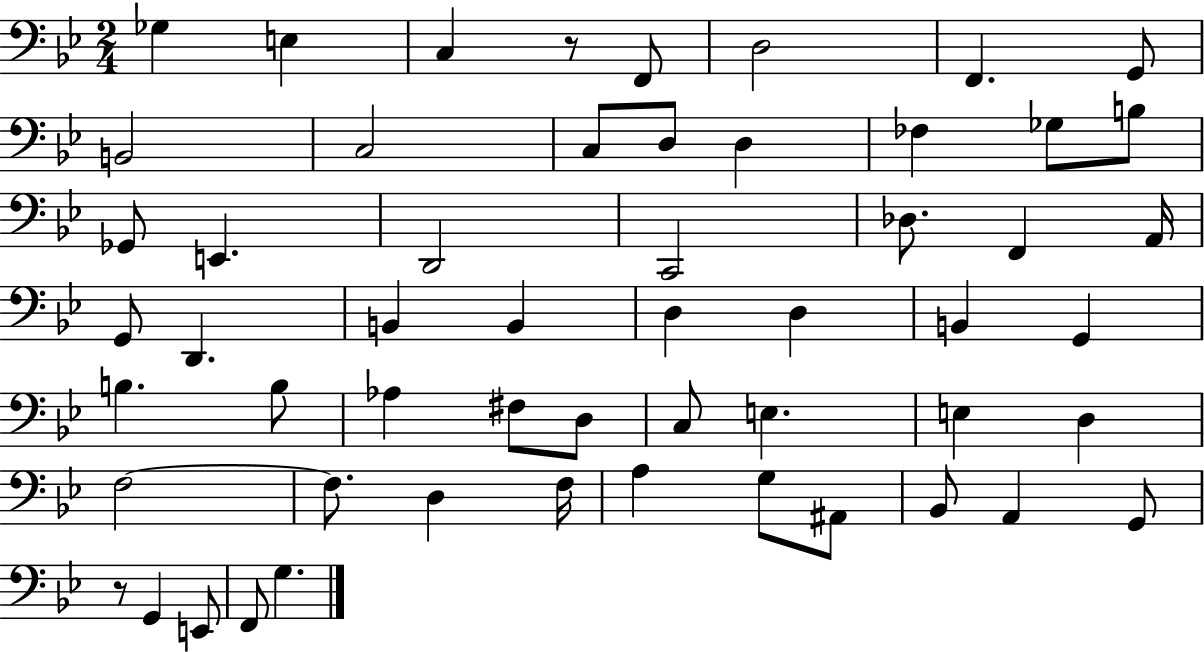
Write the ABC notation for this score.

X:1
T:
M:2/4
L:1/8
K:Bb clef=bass
_G,2 =E,2 | C,2 z F,, | D,4 | F,,3 G,, |
=B,,4 | C,4 | C, D, D,2 | _F,2 _G, =B, |
_G,, =E,,3 | D,,4 | C,,4 | _D,3/2 F,,2 A,,/2 |
G,, D,,3 | =B,,2 =B,,2 | D,2 D,2 | =B,,2 G,,2 |
=B,3 =B, | _A,2 ^F, D, | C, =E,3 | =E,2 D,2 |
F,4- | F,3/2 D,2 F,/2 | A,2 G, ^A,, | B,, A,,2 G,, |
z G,,2 =E,, | F,, G,3 |]